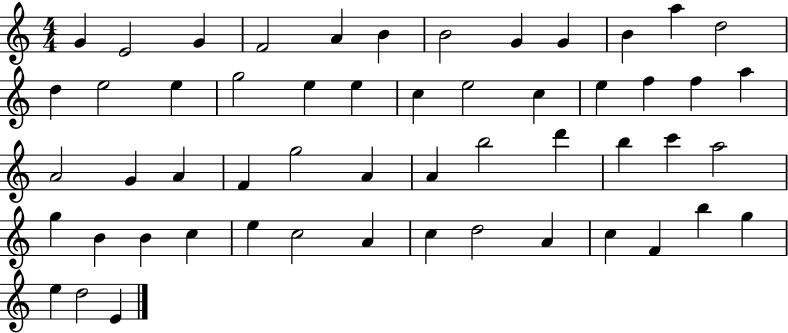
{
  \clef treble
  \numericTimeSignature
  \time 4/4
  \key c \major
  g'4 e'2 g'4 | f'2 a'4 b'4 | b'2 g'4 g'4 | b'4 a''4 d''2 | \break d''4 e''2 e''4 | g''2 e''4 e''4 | c''4 e''2 c''4 | e''4 f''4 f''4 a''4 | \break a'2 g'4 a'4 | f'4 g''2 a'4 | a'4 b''2 d'''4 | b''4 c'''4 a''2 | \break g''4 b'4 b'4 c''4 | e''4 c''2 a'4 | c''4 d''2 a'4 | c''4 f'4 b''4 g''4 | \break e''4 d''2 e'4 | \bar "|."
}